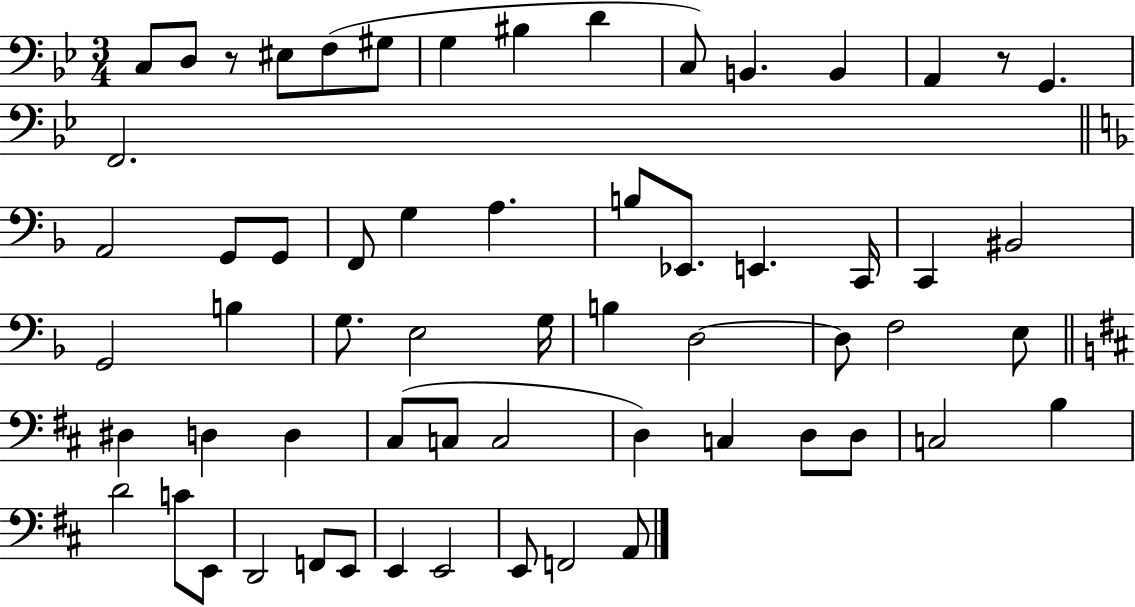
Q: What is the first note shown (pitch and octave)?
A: C3